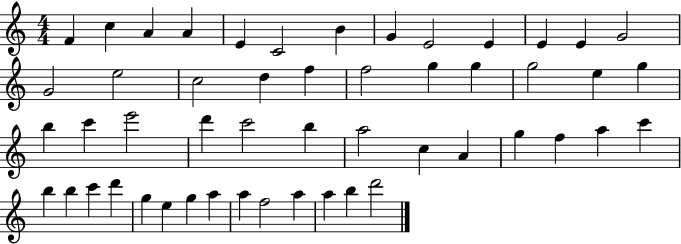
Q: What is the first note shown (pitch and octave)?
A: F4